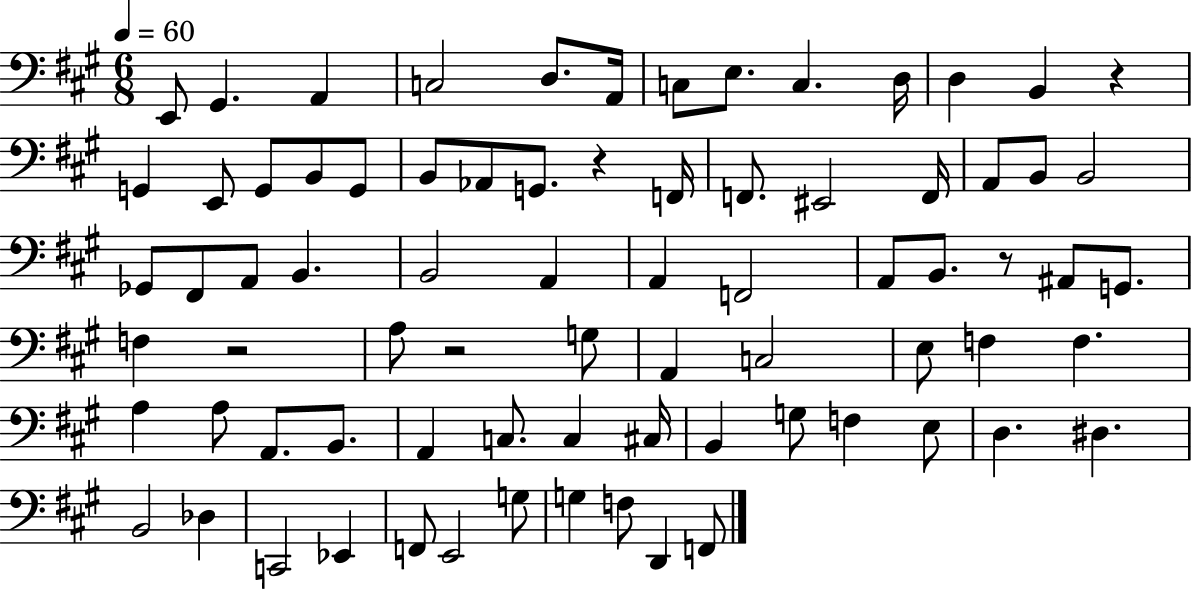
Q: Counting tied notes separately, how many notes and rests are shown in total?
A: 77